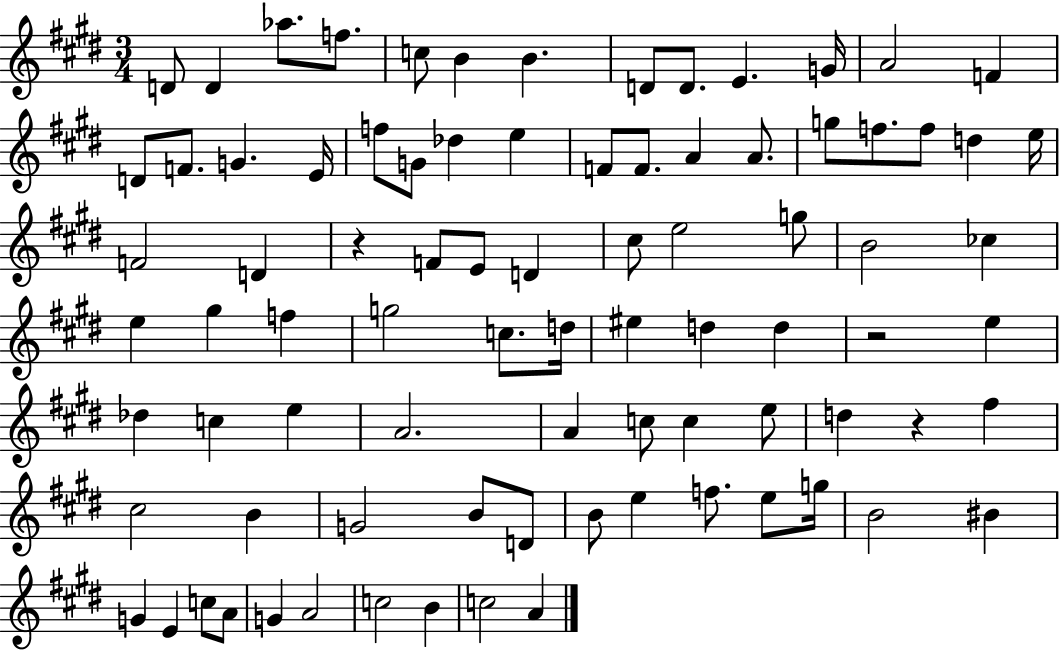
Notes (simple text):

D4/e D4/q Ab5/e. F5/e. C5/e B4/q B4/q. D4/e D4/e. E4/q. G4/s A4/h F4/q D4/e F4/e. G4/q. E4/s F5/e G4/e Db5/q E5/q F4/e F4/e. A4/q A4/e. G5/e F5/e. F5/e D5/q E5/s F4/h D4/q R/q F4/e E4/e D4/q C#5/e E5/h G5/e B4/h Cb5/q E5/q G#5/q F5/q G5/h C5/e. D5/s E#5/q D5/q D5/q R/h E5/q Db5/q C5/q E5/q A4/h. A4/q C5/e C5/q E5/e D5/q R/q F#5/q C#5/h B4/q G4/h B4/e D4/e B4/e E5/q F5/e. E5/e G5/s B4/h B#4/q G4/q E4/q C5/e A4/e G4/q A4/h C5/h B4/q C5/h A4/q